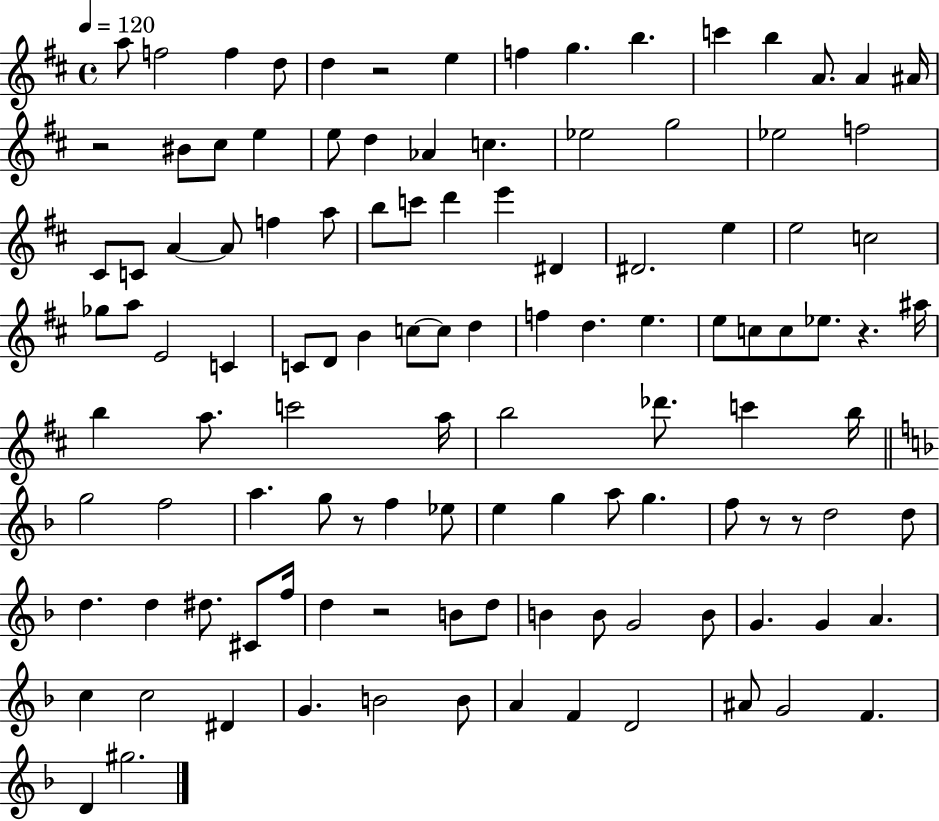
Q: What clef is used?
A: treble